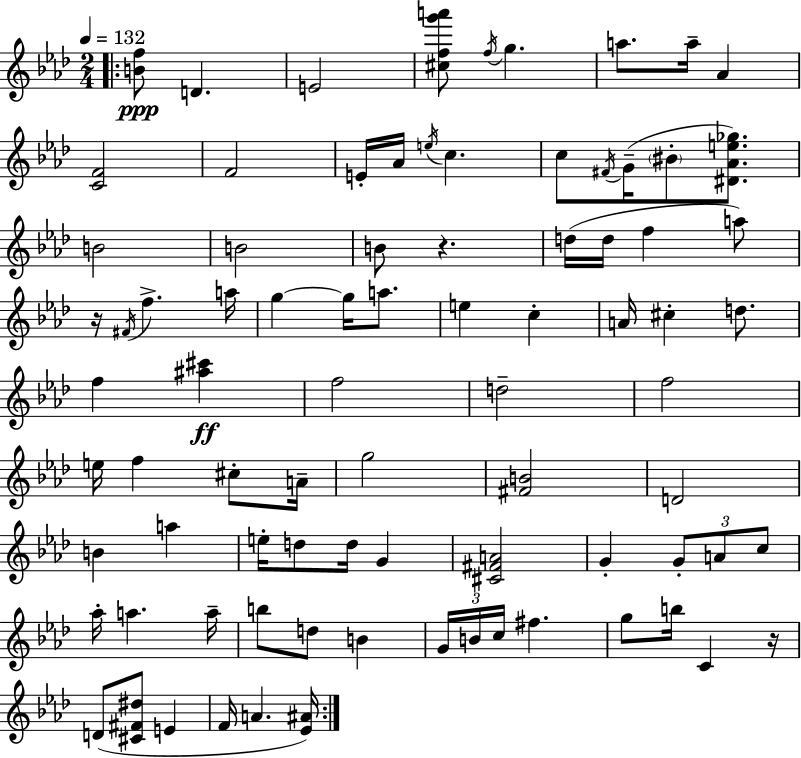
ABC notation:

X:1
T:
M:2/4
L:1/8
Q:1/4=132
K:Ab
|: !ppp![=Bf] =D3 | =E4 | [^cfg'=a'] {/f/2} g3 | =a3/2 !tenuto!=a/2 _A2 |
[CF]4 | F4 | .=E/2 A/2 {/=e/2} c3 | c {/^F/2} (!tenuto!G/2 .^B [^DA=e_g]3/2) |
=B4 | =B4 | =B z3 | (=d/2 =d/2 f2 =a) |
z/2 {/^F/2} !accent!=f3 =a/2 | g2- g/2 =a3/2 | =e2 .c2 | =A/2 .^c2 =d3/2 |
f2 !ff![^a^c']2 | f4 | !tenuto!=d4 | f4 |
=e/2 f2 .^c !tenuto!=A/2 | g4 | [^F=B]4 | =D4 |
=B2 =a2 | .=e/2 =d =d/2 G2 | [^C^F=A]4 | .G2 (3.G =A c |
.a/2 =a3 !tenuto!=a/2 | =b =d =B2 | (3G/2 =B/2 c/2 ^f3 | g =b/2 C2 z/2 |
(=D [^C^F^d] =E2 | F/2 =A3 [E^A]/2) :|